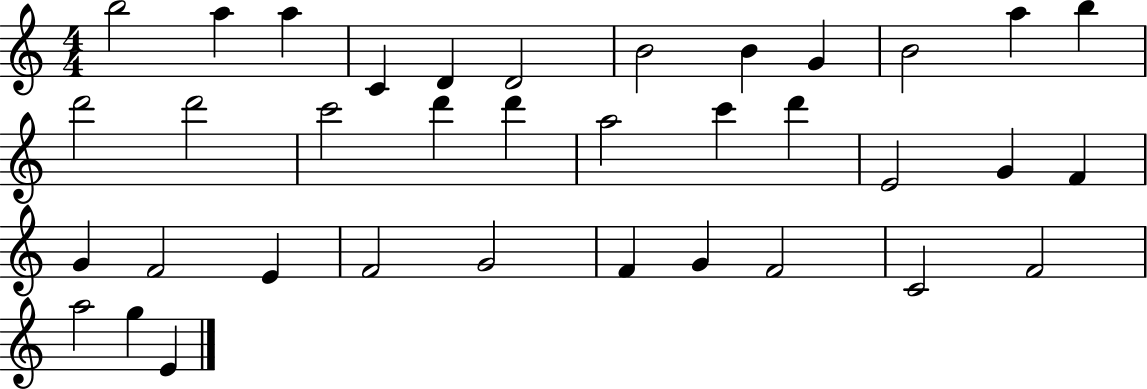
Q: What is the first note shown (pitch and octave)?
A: B5